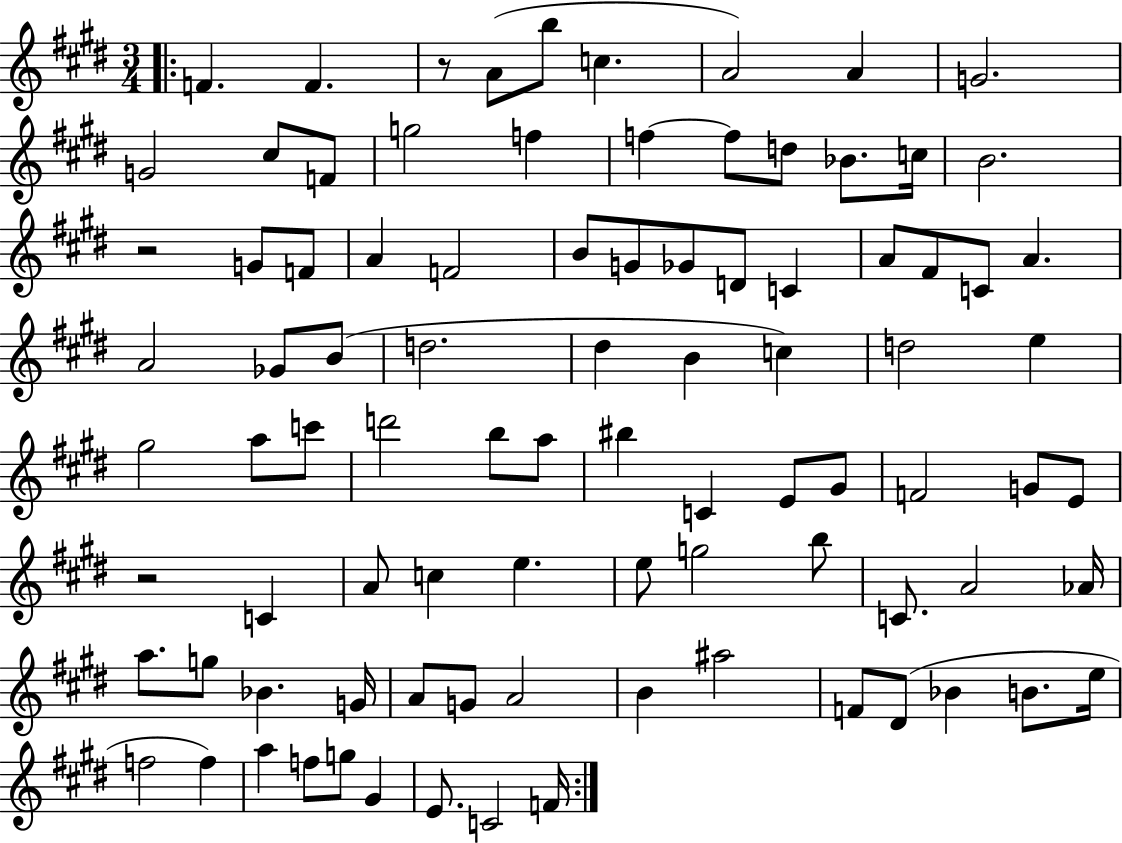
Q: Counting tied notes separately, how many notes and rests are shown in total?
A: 90